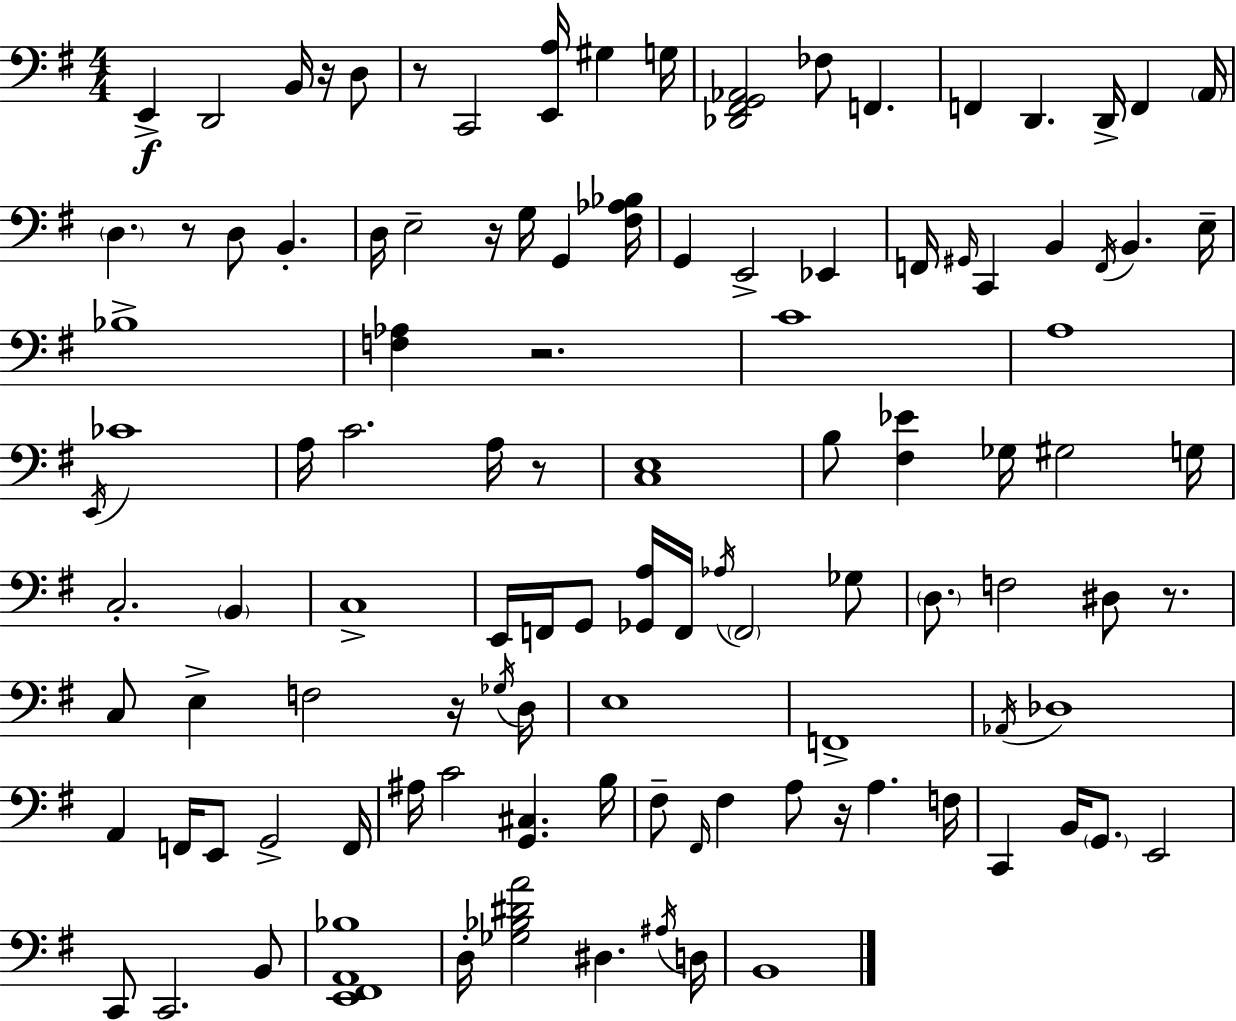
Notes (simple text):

E2/q D2/h B2/s R/s D3/e R/e C2/h [E2,A3]/s G#3/q G3/s [Db2,F#2,G2,Ab2]/h Fb3/e F2/q. F2/q D2/q. D2/s F2/q A2/s D3/q. R/e D3/e B2/q. D3/s E3/h R/s G3/s G2/q [F#3,Ab3,Bb3]/s G2/q E2/h Eb2/q F2/s {G#2/s} C2/q B2/q {F2/s} B2/q. E3/s Bb3/w [F3,Ab3]/q R/h. C4/w A3/w {E2/s} Cb4/w A3/s C4/h. A3/s R/e [C3,E3]/w B3/e [F#3,Eb4]/q Gb3/s G#3/h G3/s C3/h. B2/q C3/w E2/s F2/s G2/e [Gb2,A3]/s F2/s {Ab3/s} F2/h Gb3/e D3/e. F3/h D#3/e R/e. C3/e E3/q F3/h R/s {Gb3/s} D3/s E3/w F2/w {Ab2/s} Db3/w A2/q F2/s E2/e G2/h F2/s A#3/s C4/h [G2,C#3]/q. B3/s F#3/e {F#2/s} F#3/q A3/e R/s A3/q. F3/s C2/q B2/s G2/e. E2/h C2/e C2/h. B2/e [E2,F#2,A2,Bb3]/w D3/s [Gb3,Bb3,D#4,A4]/h D#3/q. {A#3/s} D3/s B2/w